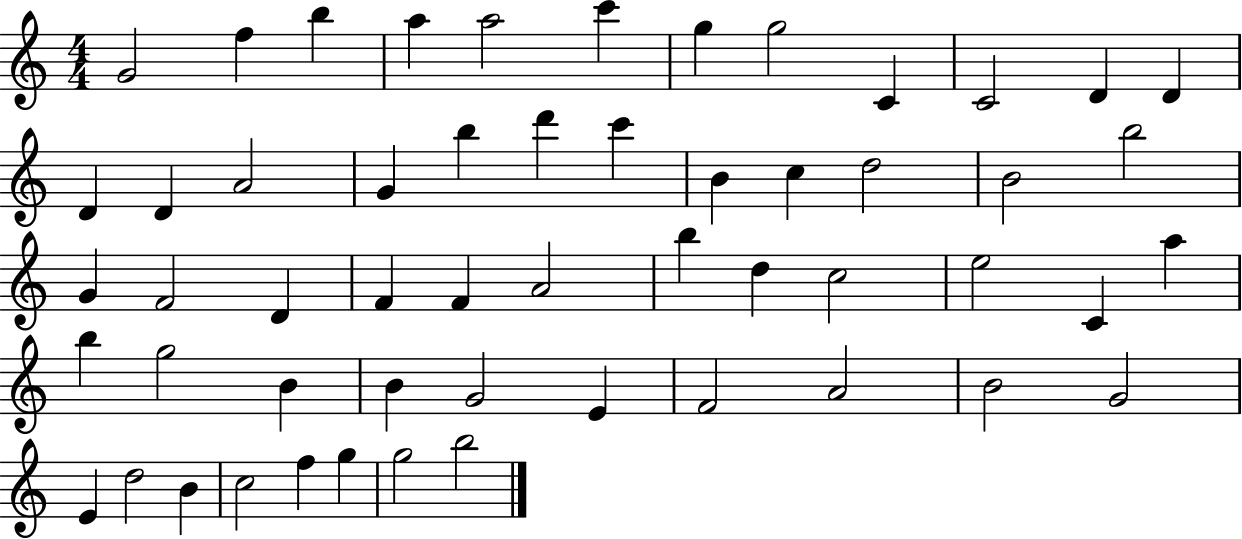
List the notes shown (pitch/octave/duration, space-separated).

G4/h F5/q B5/q A5/q A5/h C6/q G5/q G5/h C4/q C4/h D4/q D4/q D4/q D4/q A4/h G4/q B5/q D6/q C6/q B4/q C5/q D5/h B4/h B5/h G4/q F4/h D4/q F4/q F4/q A4/h B5/q D5/q C5/h E5/h C4/q A5/q B5/q G5/h B4/q B4/q G4/h E4/q F4/h A4/h B4/h G4/h E4/q D5/h B4/q C5/h F5/q G5/q G5/h B5/h